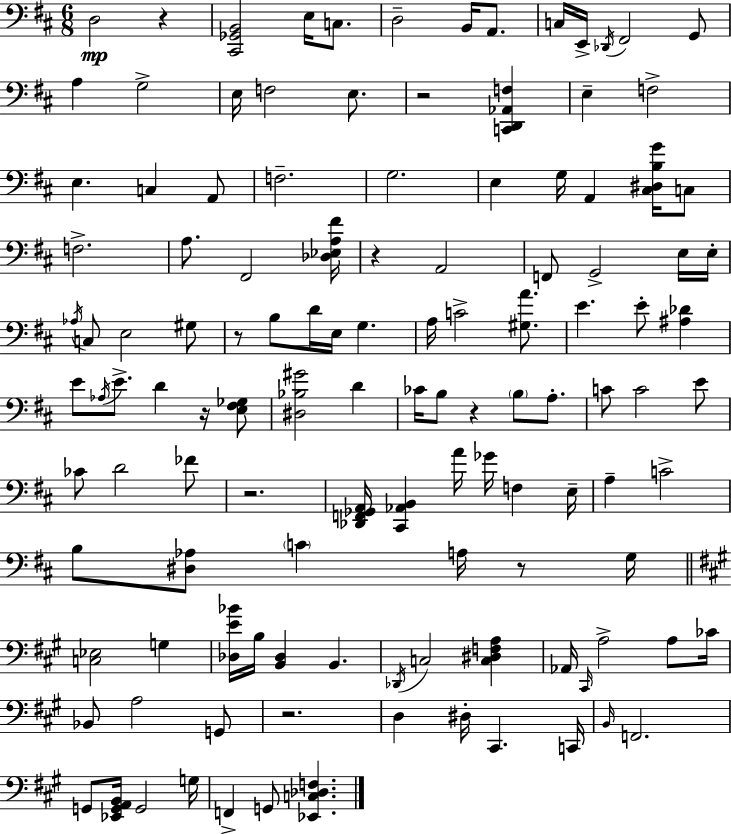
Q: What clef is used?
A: bass